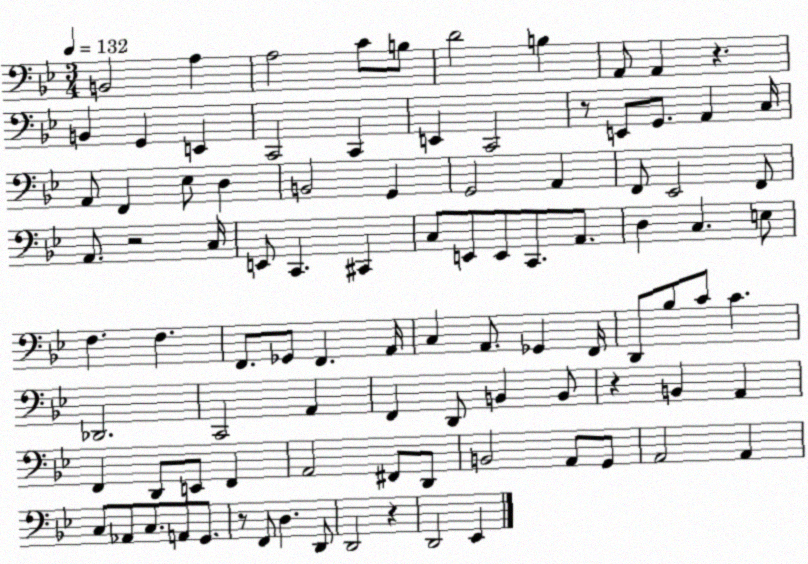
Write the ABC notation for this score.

X:1
T:
M:3/4
L:1/8
Q:1/4=132
K:Bb clef=bass
=B,,4 A,2 | A,4 C =B, | D4 =B,2 | A,, A,,2 z3 |
=B,,2 G,,2 =E,,2 | C,,4 C,,2 | =E,,2 C,,4 | z =E,, G,,3/2 A,,2 C,/2 |
A,, F,,2 E, D,2 | =B,,4 G,,2 | G,,4 A,,2 | F,, E,,4 F,, |
A,,3/2 z4 C,/2 | =E,, C,,3 ^C,,2 | C, =E,, =E,, C,,3/2 A,,3/2 | D,2 C,3 =E, |
F,3 F,3 | F,,3/2 _G,, F,,3 A,,/2 | C,2 A,,3/2 _G,,2 F,,/2 | D,, B, C C3 |
_D,,6 | C,,4 A,,2 | F,,2 D,, =B,,2 =B,, | z2 =B,,2 A,,2 |
F,,2 D,, =E,, F,,2 | A,,4 ^F,, D,, | =B,,4 A,, G,, | A,,4 A,,2 |
C, _A,, C,3/2 =A,, G,,3/2 | z F,, D,3 D,, | D,,4 z2 | D,,4 E,,2 |]